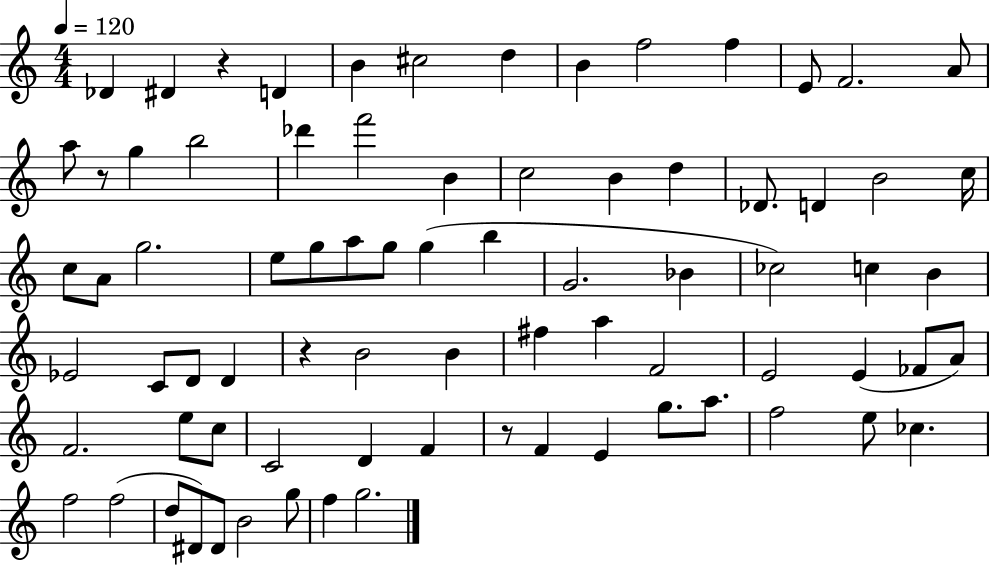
{
  \clef treble
  \numericTimeSignature
  \time 4/4
  \key c \major
  \tempo 4 = 120
  des'4 dis'4 r4 d'4 | b'4 cis''2 d''4 | b'4 f''2 f''4 | e'8 f'2. a'8 | \break a''8 r8 g''4 b''2 | des'''4 f'''2 b'4 | c''2 b'4 d''4 | des'8. d'4 b'2 c''16 | \break c''8 a'8 g''2. | e''8 g''8 a''8 g''8 g''4( b''4 | g'2. bes'4 | ces''2) c''4 b'4 | \break ees'2 c'8 d'8 d'4 | r4 b'2 b'4 | fis''4 a''4 f'2 | e'2 e'4( fes'8 a'8) | \break f'2. e''8 c''8 | c'2 d'4 f'4 | r8 f'4 e'4 g''8. a''8. | f''2 e''8 ces''4. | \break f''2 f''2( | d''8 dis'8) dis'8 b'2 g''8 | f''4 g''2. | \bar "|."
}